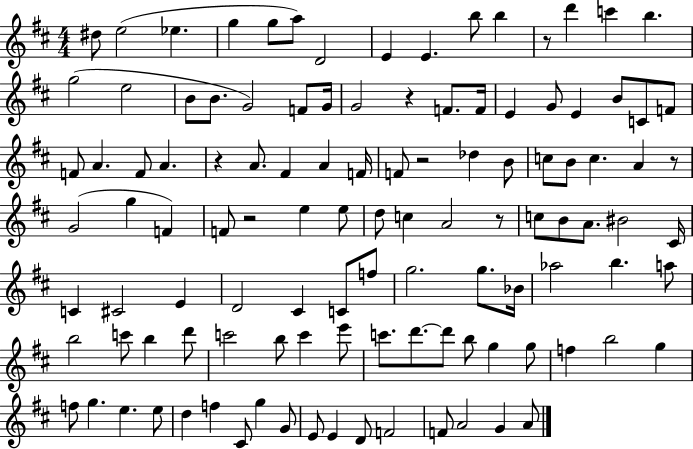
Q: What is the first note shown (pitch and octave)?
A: D#5